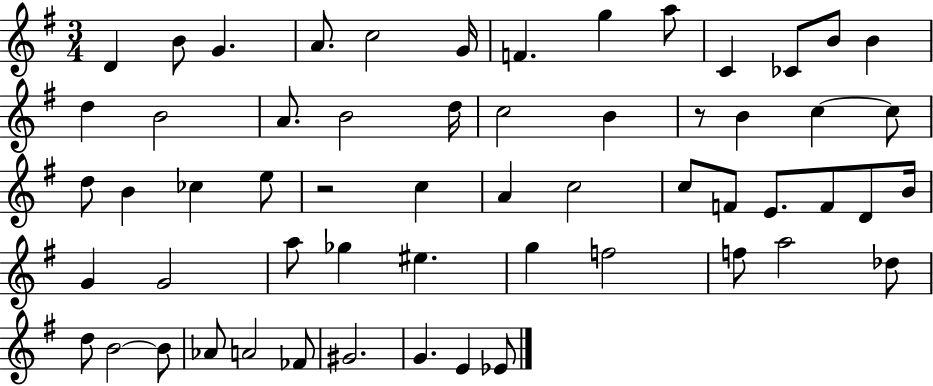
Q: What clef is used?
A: treble